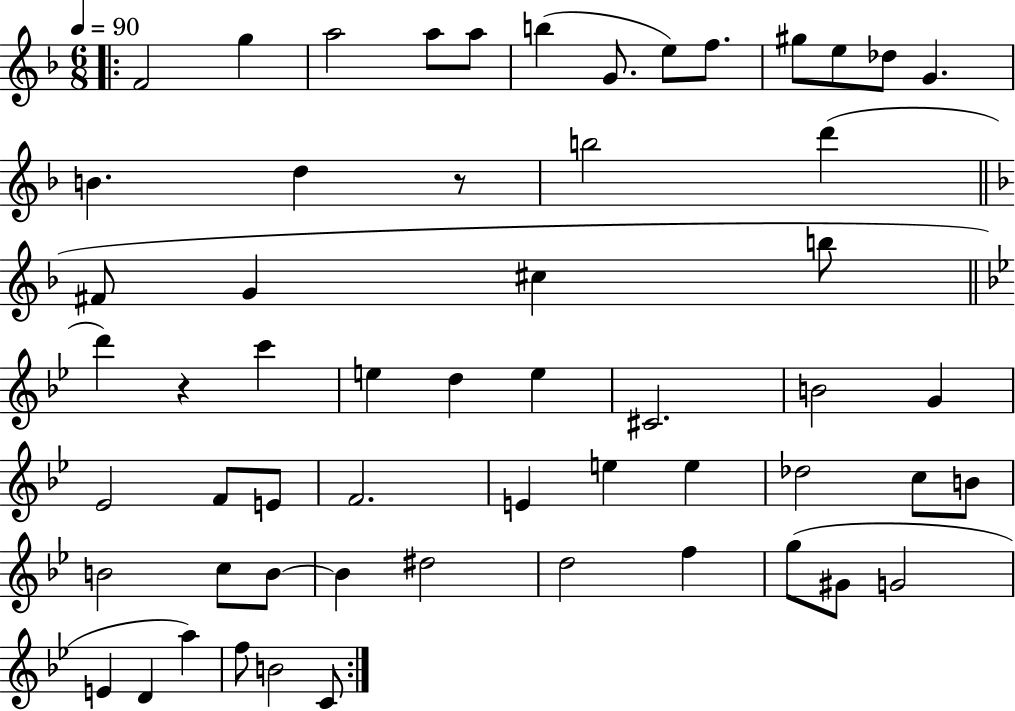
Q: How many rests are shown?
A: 2